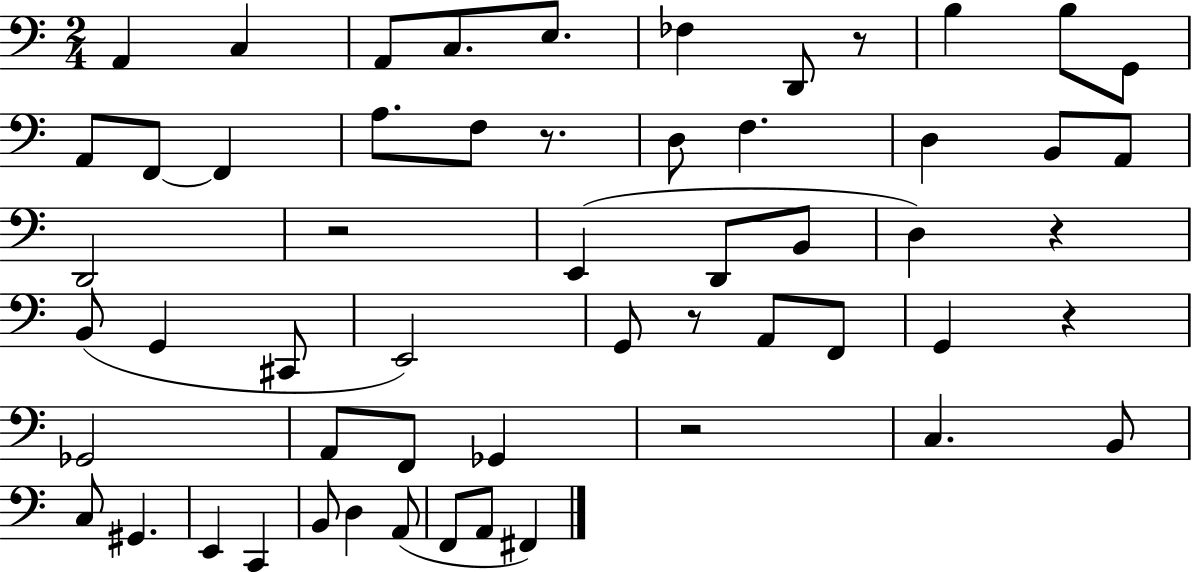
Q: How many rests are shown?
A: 7